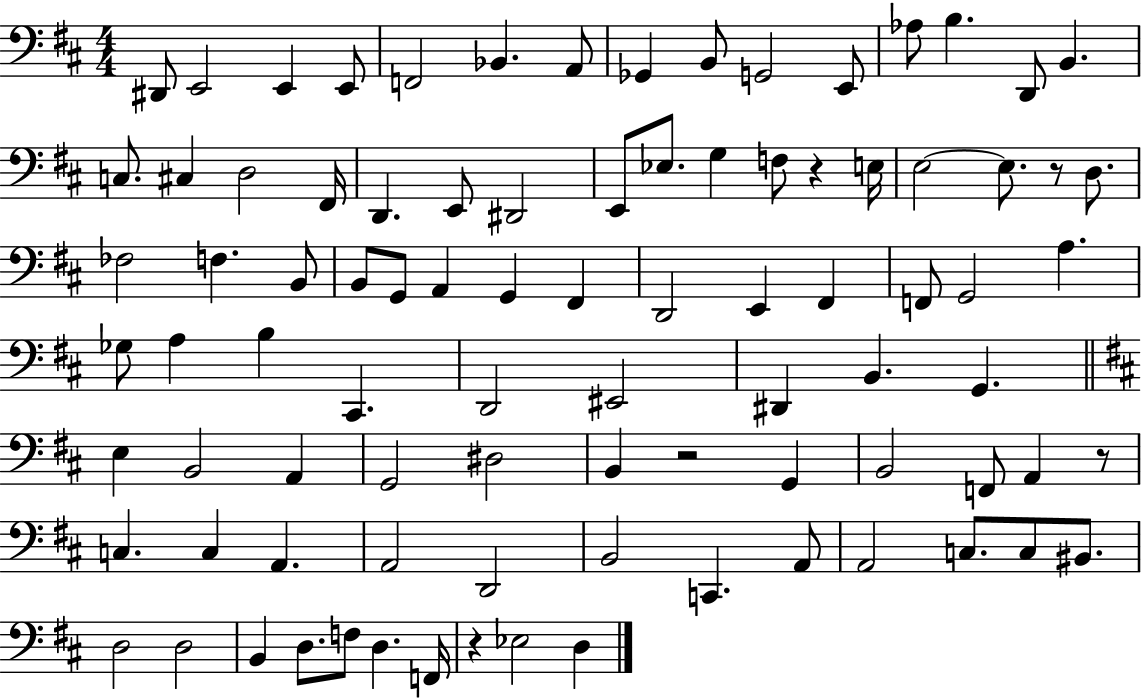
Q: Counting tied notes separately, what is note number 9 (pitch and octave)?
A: B2